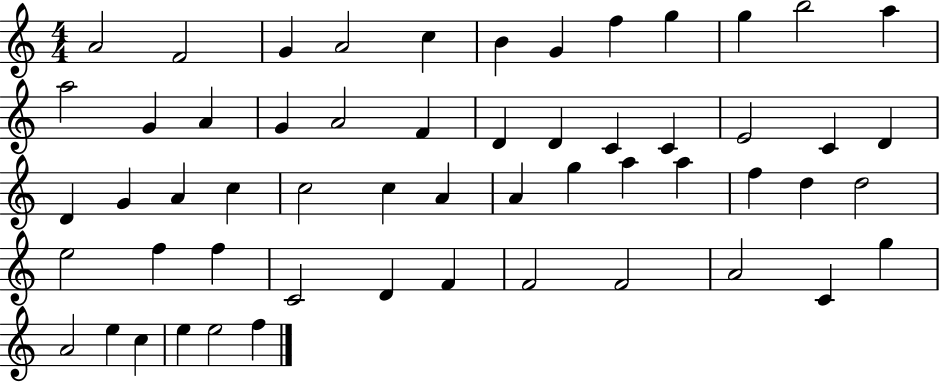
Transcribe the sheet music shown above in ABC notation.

X:1
T:
M:4/4
L:1/8
K:C
A4 F4 | G2 A4 c2 | B2 G2 f2 g2 | g2 b4 a2 |
a4 G2 A2 | G2 A4 F2 | D2 D2 C2 C2 | E4 C2 D2 |
D2 G2 A2 c2 | c4 c2 A2 | A2 g2 a2 a2 | f2 d2 d4 |
e4 f2 f2 | C4 D2 F2 | F4 F4 | A4 C2 g2 |
A4 e2 c2 | e2 e4 f2 |]